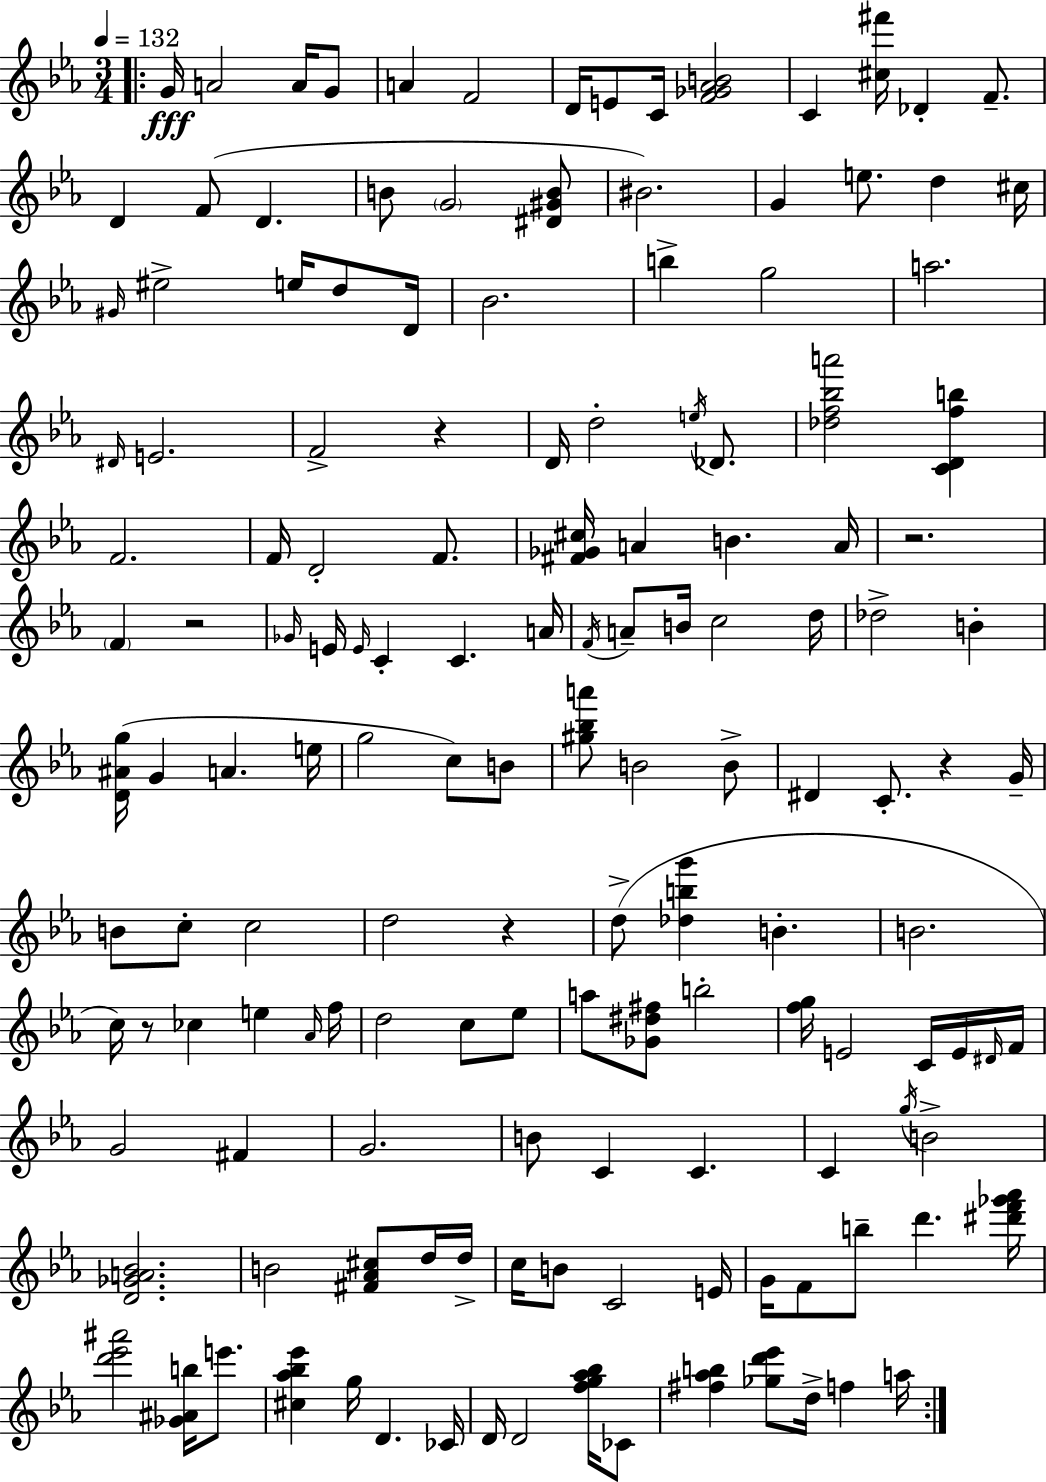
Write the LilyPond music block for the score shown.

{
  \clef treble
  \numericTimeSignature
  \time 3/4
  \key ees \major
  \tempo 4 = 132
  \repeat volta 2 { \bar ".|:" g'16\fff a'2 a'16 g'8 | a'4 f'2 | d'16 e'8 c'16 <f' ges' aes' b'>2 | c'4 <cis'' fis'''>16 des'4-. f'8.-- | \break d'4 f'8( d'4. | b'8 \parenthesize g'2 <dis' gis' b'>8 | bis'2.) | g'4 e''8. d''4 cis''16 | \break \grace { gis'16 } eis''2-> e''16 d''8 d'16 | bes'2. | b''4-> g''2 | a''2. | \break \grace { dis'16 } e'2. | f'2-> r4 | d'16 d''2-. \acciaccatura { e''16 } des'8. | <des'' f'' bes'' a'''>2 <c' d' f'' b''>4 | \break f'2. | f'16 d'2-. f'8. | <fis' ges' cis''>16 a'4 b'4. a'16 | r2. | \break \parenthesize f'4 r2 | \grace { ges'16 } e'16 \grace { e'16 } c'4-. c'4. a'16 | \acciaccatura { f'16 } a'8-- b'16 c''2 d''16 | des''2-> b'4-. | \break <d' ais' g''>16( g'4 a'4. e''16 | g''2 c''8) b'8 | <gis'' bes'' a'''>8 b'2 b'8-> | dis'4 c'8.-. r4 g'16-- | \break b'8 c''8-. c''2 | d''2 r4 | d''8->( <des'' b'' g'''>4 b'4.-. | b'2. | \break c''16) r8 ces''4 e''4 \grace { aes'16 } f''16 | d''2 c''8 ees''8 | a''8 <ges' dis'' fis''>8 b''2-. | <f'' g''>16 e'2 c'16 e'16 \grace { dis'16 } f'16 | \break g'2 fis'4 | g'2. | b'8 c'4 c'4. | c'4 \acciaccatura { g''16 } b'2-> | \break <d' ges' a' bes'>2. | b'2 <fis' aes' cis''>8 d''16 d''16-> | c''16 b'8 c'2 e'16 | g'16 f'8 b''8-- d'''4. <dis''' f''' ges''' aes'''>16 | \break <d''' ees''' ais'''>2 <ges' ais' b''>16 e'''8. | <cis'' aes'' bes'' ees'''>4 g''16 d'4. ces'16 | d'16 d'2 <f'' g'' aes'' bes''>16 ces'8 | <fis'' aes'' b''>4 <ges'' d''' ees'''>8 d''16-> f''4 a''16 | \break }
}